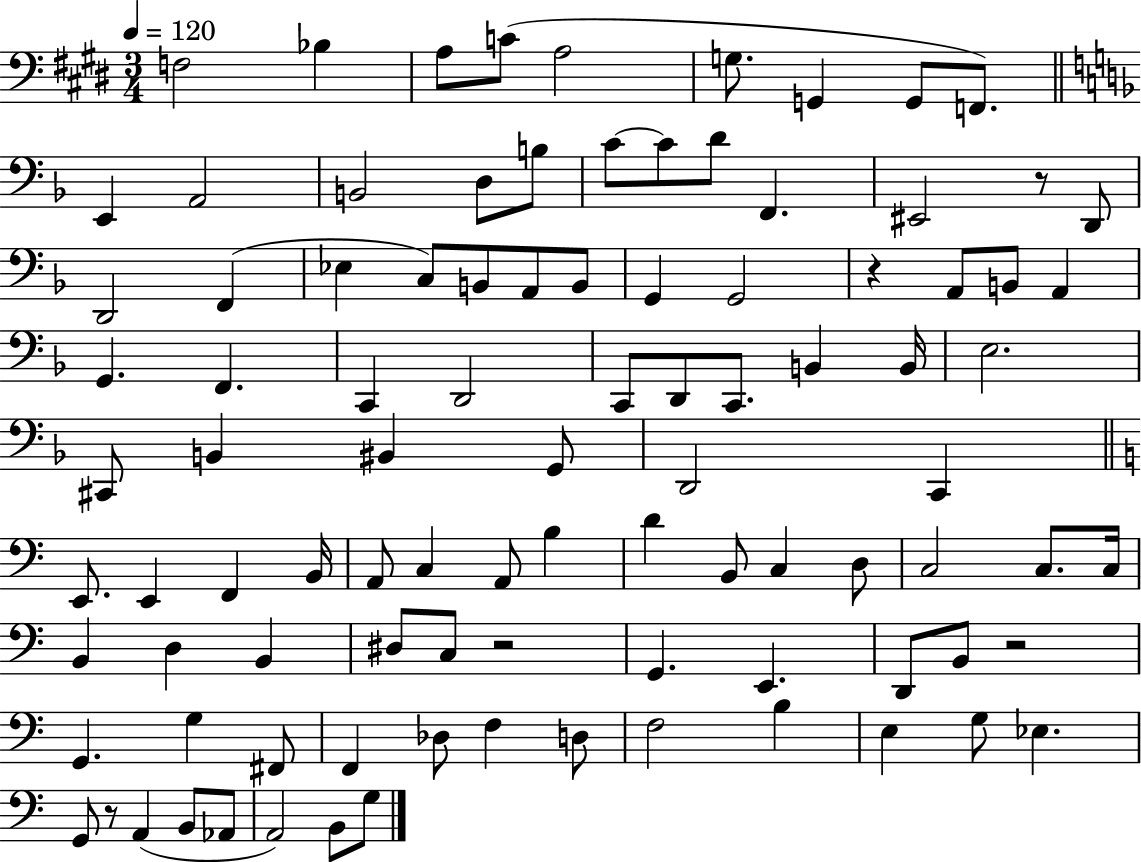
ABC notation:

X:1
T:
M:3/4
L:1/8
Q:1/4=120
K:E clef=bass
=F,4 _B,2 | A, (=C A,4 | =G,3/2 =G,,2 =G,, =F,,3/2) ||
K:F clef=bass
E,,2 A,,4 | =B,,4 D, =B, | C- C D F,,3 | ^E,,4 z D,, |
D,,4 (F,,2 | _E,2 C,) =B,, A,, =B,, | G,,2 G,,4 | z2 A,, =B,, A,,2 |
G,,3 F,,3 | C,,2 D,,4 | C,, D,, C,,3/2 =B,,2 =B,,/2 | E,6 |
^C,, =B,,2 ^B,,2 G,, | D,,4 C,,2 ||
K:Am clef=bass
E,,3/2 E,,2 F,,2 B,,/2 | A,, C,2 A,, B,2 | D2 B,, C,2 D, | C,4 C,3/2 C,/2 |
B,,2 D,2 B,,2 | ^D, C, z4 | G,,3 E,,3 | D,, B,, z4 |
G,,3 G,2 ^F,, | F,,2 _D, F,2 =D, | F,4 B,2 | E,2 G, _E,3 |
G,, z (A,,2 B,, _A,, | A,,4) B,, G, |]